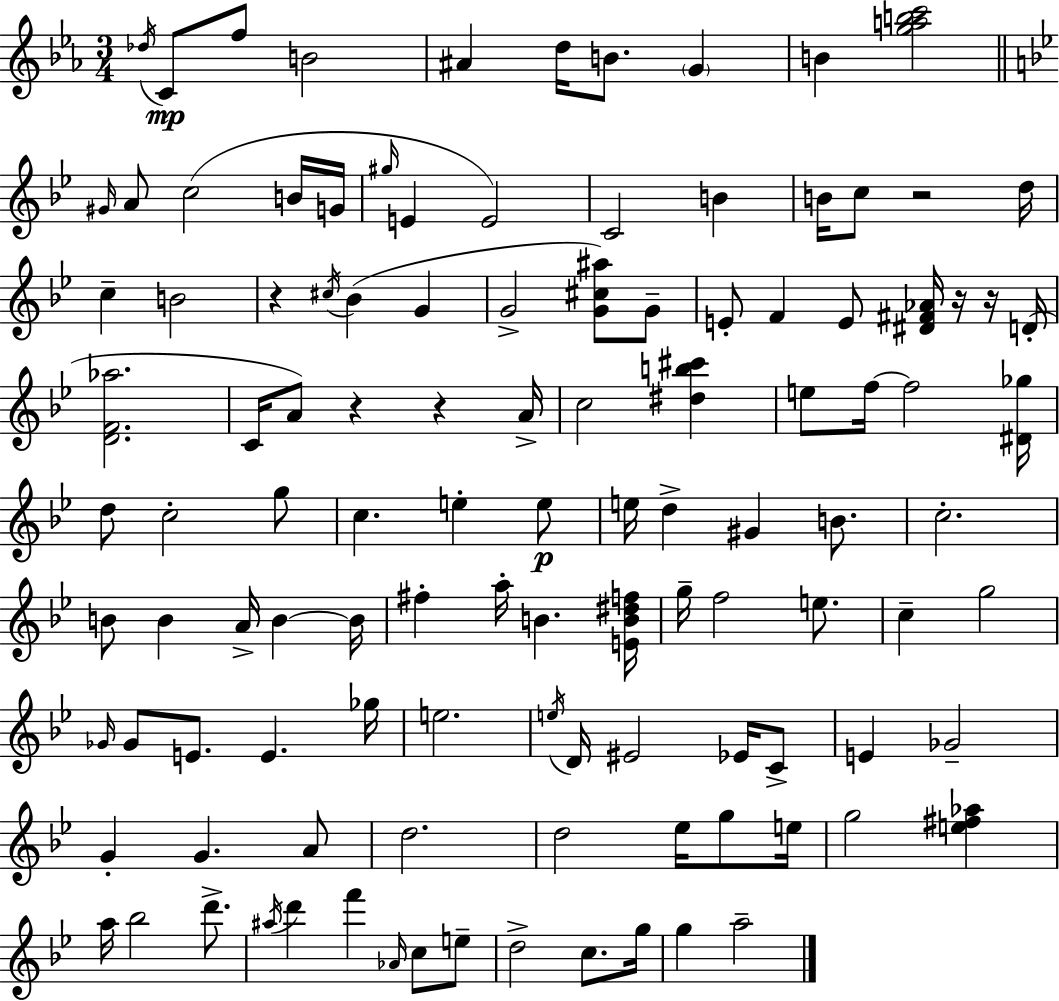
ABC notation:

X:1
T:
M:3/4
L:1/8
K:Cm
{/_d/2} !mp!C f =B4 | ^A2 d/2 =B3/2 G2 | =B2 [g=a=bc']4 ||
K:Gm
{^G/2} A (c4 =B/2 =G/2 | {^g/2} =E2 =E4) | C4 =B2 | =B/2 c z4 d/2 |
!tenuto!c2 =B4 | z2 {/^c/2} (B2 G2 | !accent!G4 [G^c^a]) !tenuto!G | .=E F2 =E [^D^F_A]/2 z/2 z/2 (.=D/2 |
[DF_a]6 | C/2 A) z2 z2 !accent!A/2 | c4 [^d=b^c']2 | =e f/2- f4 [^D_g]/2 |
d .c4 g | c3 .=e2 !p!=e | =e/2 !accent!d2 ^G2 =B3/2 | .c6 |
=B =B2 !accent!A/2 =B2- =B/2 | .^f2 .a/2 =B3 [=E=B^d=f]/2 | !tenuto!g/2 f4 =e3/2 | !tenuto!c2 g4 |
{_G/2} _G =E3/2 =E3 _g/2 | =e6 | {/=e/2} D/2 ^E4 _E/2 !accent!C | =E2 !tenuto!_G4 |
.G2 G3 A | d6 | d4 e/2 g =e/2 | g4 [=e^f_a]2 |
a/2 b4 !accent!d'3/2 | {/^a/2} d'2 f'2 {_A/2} c !tenuto!=e | !accent!d4 c3/2 g/2 | g2 !tenuto!a4 |]